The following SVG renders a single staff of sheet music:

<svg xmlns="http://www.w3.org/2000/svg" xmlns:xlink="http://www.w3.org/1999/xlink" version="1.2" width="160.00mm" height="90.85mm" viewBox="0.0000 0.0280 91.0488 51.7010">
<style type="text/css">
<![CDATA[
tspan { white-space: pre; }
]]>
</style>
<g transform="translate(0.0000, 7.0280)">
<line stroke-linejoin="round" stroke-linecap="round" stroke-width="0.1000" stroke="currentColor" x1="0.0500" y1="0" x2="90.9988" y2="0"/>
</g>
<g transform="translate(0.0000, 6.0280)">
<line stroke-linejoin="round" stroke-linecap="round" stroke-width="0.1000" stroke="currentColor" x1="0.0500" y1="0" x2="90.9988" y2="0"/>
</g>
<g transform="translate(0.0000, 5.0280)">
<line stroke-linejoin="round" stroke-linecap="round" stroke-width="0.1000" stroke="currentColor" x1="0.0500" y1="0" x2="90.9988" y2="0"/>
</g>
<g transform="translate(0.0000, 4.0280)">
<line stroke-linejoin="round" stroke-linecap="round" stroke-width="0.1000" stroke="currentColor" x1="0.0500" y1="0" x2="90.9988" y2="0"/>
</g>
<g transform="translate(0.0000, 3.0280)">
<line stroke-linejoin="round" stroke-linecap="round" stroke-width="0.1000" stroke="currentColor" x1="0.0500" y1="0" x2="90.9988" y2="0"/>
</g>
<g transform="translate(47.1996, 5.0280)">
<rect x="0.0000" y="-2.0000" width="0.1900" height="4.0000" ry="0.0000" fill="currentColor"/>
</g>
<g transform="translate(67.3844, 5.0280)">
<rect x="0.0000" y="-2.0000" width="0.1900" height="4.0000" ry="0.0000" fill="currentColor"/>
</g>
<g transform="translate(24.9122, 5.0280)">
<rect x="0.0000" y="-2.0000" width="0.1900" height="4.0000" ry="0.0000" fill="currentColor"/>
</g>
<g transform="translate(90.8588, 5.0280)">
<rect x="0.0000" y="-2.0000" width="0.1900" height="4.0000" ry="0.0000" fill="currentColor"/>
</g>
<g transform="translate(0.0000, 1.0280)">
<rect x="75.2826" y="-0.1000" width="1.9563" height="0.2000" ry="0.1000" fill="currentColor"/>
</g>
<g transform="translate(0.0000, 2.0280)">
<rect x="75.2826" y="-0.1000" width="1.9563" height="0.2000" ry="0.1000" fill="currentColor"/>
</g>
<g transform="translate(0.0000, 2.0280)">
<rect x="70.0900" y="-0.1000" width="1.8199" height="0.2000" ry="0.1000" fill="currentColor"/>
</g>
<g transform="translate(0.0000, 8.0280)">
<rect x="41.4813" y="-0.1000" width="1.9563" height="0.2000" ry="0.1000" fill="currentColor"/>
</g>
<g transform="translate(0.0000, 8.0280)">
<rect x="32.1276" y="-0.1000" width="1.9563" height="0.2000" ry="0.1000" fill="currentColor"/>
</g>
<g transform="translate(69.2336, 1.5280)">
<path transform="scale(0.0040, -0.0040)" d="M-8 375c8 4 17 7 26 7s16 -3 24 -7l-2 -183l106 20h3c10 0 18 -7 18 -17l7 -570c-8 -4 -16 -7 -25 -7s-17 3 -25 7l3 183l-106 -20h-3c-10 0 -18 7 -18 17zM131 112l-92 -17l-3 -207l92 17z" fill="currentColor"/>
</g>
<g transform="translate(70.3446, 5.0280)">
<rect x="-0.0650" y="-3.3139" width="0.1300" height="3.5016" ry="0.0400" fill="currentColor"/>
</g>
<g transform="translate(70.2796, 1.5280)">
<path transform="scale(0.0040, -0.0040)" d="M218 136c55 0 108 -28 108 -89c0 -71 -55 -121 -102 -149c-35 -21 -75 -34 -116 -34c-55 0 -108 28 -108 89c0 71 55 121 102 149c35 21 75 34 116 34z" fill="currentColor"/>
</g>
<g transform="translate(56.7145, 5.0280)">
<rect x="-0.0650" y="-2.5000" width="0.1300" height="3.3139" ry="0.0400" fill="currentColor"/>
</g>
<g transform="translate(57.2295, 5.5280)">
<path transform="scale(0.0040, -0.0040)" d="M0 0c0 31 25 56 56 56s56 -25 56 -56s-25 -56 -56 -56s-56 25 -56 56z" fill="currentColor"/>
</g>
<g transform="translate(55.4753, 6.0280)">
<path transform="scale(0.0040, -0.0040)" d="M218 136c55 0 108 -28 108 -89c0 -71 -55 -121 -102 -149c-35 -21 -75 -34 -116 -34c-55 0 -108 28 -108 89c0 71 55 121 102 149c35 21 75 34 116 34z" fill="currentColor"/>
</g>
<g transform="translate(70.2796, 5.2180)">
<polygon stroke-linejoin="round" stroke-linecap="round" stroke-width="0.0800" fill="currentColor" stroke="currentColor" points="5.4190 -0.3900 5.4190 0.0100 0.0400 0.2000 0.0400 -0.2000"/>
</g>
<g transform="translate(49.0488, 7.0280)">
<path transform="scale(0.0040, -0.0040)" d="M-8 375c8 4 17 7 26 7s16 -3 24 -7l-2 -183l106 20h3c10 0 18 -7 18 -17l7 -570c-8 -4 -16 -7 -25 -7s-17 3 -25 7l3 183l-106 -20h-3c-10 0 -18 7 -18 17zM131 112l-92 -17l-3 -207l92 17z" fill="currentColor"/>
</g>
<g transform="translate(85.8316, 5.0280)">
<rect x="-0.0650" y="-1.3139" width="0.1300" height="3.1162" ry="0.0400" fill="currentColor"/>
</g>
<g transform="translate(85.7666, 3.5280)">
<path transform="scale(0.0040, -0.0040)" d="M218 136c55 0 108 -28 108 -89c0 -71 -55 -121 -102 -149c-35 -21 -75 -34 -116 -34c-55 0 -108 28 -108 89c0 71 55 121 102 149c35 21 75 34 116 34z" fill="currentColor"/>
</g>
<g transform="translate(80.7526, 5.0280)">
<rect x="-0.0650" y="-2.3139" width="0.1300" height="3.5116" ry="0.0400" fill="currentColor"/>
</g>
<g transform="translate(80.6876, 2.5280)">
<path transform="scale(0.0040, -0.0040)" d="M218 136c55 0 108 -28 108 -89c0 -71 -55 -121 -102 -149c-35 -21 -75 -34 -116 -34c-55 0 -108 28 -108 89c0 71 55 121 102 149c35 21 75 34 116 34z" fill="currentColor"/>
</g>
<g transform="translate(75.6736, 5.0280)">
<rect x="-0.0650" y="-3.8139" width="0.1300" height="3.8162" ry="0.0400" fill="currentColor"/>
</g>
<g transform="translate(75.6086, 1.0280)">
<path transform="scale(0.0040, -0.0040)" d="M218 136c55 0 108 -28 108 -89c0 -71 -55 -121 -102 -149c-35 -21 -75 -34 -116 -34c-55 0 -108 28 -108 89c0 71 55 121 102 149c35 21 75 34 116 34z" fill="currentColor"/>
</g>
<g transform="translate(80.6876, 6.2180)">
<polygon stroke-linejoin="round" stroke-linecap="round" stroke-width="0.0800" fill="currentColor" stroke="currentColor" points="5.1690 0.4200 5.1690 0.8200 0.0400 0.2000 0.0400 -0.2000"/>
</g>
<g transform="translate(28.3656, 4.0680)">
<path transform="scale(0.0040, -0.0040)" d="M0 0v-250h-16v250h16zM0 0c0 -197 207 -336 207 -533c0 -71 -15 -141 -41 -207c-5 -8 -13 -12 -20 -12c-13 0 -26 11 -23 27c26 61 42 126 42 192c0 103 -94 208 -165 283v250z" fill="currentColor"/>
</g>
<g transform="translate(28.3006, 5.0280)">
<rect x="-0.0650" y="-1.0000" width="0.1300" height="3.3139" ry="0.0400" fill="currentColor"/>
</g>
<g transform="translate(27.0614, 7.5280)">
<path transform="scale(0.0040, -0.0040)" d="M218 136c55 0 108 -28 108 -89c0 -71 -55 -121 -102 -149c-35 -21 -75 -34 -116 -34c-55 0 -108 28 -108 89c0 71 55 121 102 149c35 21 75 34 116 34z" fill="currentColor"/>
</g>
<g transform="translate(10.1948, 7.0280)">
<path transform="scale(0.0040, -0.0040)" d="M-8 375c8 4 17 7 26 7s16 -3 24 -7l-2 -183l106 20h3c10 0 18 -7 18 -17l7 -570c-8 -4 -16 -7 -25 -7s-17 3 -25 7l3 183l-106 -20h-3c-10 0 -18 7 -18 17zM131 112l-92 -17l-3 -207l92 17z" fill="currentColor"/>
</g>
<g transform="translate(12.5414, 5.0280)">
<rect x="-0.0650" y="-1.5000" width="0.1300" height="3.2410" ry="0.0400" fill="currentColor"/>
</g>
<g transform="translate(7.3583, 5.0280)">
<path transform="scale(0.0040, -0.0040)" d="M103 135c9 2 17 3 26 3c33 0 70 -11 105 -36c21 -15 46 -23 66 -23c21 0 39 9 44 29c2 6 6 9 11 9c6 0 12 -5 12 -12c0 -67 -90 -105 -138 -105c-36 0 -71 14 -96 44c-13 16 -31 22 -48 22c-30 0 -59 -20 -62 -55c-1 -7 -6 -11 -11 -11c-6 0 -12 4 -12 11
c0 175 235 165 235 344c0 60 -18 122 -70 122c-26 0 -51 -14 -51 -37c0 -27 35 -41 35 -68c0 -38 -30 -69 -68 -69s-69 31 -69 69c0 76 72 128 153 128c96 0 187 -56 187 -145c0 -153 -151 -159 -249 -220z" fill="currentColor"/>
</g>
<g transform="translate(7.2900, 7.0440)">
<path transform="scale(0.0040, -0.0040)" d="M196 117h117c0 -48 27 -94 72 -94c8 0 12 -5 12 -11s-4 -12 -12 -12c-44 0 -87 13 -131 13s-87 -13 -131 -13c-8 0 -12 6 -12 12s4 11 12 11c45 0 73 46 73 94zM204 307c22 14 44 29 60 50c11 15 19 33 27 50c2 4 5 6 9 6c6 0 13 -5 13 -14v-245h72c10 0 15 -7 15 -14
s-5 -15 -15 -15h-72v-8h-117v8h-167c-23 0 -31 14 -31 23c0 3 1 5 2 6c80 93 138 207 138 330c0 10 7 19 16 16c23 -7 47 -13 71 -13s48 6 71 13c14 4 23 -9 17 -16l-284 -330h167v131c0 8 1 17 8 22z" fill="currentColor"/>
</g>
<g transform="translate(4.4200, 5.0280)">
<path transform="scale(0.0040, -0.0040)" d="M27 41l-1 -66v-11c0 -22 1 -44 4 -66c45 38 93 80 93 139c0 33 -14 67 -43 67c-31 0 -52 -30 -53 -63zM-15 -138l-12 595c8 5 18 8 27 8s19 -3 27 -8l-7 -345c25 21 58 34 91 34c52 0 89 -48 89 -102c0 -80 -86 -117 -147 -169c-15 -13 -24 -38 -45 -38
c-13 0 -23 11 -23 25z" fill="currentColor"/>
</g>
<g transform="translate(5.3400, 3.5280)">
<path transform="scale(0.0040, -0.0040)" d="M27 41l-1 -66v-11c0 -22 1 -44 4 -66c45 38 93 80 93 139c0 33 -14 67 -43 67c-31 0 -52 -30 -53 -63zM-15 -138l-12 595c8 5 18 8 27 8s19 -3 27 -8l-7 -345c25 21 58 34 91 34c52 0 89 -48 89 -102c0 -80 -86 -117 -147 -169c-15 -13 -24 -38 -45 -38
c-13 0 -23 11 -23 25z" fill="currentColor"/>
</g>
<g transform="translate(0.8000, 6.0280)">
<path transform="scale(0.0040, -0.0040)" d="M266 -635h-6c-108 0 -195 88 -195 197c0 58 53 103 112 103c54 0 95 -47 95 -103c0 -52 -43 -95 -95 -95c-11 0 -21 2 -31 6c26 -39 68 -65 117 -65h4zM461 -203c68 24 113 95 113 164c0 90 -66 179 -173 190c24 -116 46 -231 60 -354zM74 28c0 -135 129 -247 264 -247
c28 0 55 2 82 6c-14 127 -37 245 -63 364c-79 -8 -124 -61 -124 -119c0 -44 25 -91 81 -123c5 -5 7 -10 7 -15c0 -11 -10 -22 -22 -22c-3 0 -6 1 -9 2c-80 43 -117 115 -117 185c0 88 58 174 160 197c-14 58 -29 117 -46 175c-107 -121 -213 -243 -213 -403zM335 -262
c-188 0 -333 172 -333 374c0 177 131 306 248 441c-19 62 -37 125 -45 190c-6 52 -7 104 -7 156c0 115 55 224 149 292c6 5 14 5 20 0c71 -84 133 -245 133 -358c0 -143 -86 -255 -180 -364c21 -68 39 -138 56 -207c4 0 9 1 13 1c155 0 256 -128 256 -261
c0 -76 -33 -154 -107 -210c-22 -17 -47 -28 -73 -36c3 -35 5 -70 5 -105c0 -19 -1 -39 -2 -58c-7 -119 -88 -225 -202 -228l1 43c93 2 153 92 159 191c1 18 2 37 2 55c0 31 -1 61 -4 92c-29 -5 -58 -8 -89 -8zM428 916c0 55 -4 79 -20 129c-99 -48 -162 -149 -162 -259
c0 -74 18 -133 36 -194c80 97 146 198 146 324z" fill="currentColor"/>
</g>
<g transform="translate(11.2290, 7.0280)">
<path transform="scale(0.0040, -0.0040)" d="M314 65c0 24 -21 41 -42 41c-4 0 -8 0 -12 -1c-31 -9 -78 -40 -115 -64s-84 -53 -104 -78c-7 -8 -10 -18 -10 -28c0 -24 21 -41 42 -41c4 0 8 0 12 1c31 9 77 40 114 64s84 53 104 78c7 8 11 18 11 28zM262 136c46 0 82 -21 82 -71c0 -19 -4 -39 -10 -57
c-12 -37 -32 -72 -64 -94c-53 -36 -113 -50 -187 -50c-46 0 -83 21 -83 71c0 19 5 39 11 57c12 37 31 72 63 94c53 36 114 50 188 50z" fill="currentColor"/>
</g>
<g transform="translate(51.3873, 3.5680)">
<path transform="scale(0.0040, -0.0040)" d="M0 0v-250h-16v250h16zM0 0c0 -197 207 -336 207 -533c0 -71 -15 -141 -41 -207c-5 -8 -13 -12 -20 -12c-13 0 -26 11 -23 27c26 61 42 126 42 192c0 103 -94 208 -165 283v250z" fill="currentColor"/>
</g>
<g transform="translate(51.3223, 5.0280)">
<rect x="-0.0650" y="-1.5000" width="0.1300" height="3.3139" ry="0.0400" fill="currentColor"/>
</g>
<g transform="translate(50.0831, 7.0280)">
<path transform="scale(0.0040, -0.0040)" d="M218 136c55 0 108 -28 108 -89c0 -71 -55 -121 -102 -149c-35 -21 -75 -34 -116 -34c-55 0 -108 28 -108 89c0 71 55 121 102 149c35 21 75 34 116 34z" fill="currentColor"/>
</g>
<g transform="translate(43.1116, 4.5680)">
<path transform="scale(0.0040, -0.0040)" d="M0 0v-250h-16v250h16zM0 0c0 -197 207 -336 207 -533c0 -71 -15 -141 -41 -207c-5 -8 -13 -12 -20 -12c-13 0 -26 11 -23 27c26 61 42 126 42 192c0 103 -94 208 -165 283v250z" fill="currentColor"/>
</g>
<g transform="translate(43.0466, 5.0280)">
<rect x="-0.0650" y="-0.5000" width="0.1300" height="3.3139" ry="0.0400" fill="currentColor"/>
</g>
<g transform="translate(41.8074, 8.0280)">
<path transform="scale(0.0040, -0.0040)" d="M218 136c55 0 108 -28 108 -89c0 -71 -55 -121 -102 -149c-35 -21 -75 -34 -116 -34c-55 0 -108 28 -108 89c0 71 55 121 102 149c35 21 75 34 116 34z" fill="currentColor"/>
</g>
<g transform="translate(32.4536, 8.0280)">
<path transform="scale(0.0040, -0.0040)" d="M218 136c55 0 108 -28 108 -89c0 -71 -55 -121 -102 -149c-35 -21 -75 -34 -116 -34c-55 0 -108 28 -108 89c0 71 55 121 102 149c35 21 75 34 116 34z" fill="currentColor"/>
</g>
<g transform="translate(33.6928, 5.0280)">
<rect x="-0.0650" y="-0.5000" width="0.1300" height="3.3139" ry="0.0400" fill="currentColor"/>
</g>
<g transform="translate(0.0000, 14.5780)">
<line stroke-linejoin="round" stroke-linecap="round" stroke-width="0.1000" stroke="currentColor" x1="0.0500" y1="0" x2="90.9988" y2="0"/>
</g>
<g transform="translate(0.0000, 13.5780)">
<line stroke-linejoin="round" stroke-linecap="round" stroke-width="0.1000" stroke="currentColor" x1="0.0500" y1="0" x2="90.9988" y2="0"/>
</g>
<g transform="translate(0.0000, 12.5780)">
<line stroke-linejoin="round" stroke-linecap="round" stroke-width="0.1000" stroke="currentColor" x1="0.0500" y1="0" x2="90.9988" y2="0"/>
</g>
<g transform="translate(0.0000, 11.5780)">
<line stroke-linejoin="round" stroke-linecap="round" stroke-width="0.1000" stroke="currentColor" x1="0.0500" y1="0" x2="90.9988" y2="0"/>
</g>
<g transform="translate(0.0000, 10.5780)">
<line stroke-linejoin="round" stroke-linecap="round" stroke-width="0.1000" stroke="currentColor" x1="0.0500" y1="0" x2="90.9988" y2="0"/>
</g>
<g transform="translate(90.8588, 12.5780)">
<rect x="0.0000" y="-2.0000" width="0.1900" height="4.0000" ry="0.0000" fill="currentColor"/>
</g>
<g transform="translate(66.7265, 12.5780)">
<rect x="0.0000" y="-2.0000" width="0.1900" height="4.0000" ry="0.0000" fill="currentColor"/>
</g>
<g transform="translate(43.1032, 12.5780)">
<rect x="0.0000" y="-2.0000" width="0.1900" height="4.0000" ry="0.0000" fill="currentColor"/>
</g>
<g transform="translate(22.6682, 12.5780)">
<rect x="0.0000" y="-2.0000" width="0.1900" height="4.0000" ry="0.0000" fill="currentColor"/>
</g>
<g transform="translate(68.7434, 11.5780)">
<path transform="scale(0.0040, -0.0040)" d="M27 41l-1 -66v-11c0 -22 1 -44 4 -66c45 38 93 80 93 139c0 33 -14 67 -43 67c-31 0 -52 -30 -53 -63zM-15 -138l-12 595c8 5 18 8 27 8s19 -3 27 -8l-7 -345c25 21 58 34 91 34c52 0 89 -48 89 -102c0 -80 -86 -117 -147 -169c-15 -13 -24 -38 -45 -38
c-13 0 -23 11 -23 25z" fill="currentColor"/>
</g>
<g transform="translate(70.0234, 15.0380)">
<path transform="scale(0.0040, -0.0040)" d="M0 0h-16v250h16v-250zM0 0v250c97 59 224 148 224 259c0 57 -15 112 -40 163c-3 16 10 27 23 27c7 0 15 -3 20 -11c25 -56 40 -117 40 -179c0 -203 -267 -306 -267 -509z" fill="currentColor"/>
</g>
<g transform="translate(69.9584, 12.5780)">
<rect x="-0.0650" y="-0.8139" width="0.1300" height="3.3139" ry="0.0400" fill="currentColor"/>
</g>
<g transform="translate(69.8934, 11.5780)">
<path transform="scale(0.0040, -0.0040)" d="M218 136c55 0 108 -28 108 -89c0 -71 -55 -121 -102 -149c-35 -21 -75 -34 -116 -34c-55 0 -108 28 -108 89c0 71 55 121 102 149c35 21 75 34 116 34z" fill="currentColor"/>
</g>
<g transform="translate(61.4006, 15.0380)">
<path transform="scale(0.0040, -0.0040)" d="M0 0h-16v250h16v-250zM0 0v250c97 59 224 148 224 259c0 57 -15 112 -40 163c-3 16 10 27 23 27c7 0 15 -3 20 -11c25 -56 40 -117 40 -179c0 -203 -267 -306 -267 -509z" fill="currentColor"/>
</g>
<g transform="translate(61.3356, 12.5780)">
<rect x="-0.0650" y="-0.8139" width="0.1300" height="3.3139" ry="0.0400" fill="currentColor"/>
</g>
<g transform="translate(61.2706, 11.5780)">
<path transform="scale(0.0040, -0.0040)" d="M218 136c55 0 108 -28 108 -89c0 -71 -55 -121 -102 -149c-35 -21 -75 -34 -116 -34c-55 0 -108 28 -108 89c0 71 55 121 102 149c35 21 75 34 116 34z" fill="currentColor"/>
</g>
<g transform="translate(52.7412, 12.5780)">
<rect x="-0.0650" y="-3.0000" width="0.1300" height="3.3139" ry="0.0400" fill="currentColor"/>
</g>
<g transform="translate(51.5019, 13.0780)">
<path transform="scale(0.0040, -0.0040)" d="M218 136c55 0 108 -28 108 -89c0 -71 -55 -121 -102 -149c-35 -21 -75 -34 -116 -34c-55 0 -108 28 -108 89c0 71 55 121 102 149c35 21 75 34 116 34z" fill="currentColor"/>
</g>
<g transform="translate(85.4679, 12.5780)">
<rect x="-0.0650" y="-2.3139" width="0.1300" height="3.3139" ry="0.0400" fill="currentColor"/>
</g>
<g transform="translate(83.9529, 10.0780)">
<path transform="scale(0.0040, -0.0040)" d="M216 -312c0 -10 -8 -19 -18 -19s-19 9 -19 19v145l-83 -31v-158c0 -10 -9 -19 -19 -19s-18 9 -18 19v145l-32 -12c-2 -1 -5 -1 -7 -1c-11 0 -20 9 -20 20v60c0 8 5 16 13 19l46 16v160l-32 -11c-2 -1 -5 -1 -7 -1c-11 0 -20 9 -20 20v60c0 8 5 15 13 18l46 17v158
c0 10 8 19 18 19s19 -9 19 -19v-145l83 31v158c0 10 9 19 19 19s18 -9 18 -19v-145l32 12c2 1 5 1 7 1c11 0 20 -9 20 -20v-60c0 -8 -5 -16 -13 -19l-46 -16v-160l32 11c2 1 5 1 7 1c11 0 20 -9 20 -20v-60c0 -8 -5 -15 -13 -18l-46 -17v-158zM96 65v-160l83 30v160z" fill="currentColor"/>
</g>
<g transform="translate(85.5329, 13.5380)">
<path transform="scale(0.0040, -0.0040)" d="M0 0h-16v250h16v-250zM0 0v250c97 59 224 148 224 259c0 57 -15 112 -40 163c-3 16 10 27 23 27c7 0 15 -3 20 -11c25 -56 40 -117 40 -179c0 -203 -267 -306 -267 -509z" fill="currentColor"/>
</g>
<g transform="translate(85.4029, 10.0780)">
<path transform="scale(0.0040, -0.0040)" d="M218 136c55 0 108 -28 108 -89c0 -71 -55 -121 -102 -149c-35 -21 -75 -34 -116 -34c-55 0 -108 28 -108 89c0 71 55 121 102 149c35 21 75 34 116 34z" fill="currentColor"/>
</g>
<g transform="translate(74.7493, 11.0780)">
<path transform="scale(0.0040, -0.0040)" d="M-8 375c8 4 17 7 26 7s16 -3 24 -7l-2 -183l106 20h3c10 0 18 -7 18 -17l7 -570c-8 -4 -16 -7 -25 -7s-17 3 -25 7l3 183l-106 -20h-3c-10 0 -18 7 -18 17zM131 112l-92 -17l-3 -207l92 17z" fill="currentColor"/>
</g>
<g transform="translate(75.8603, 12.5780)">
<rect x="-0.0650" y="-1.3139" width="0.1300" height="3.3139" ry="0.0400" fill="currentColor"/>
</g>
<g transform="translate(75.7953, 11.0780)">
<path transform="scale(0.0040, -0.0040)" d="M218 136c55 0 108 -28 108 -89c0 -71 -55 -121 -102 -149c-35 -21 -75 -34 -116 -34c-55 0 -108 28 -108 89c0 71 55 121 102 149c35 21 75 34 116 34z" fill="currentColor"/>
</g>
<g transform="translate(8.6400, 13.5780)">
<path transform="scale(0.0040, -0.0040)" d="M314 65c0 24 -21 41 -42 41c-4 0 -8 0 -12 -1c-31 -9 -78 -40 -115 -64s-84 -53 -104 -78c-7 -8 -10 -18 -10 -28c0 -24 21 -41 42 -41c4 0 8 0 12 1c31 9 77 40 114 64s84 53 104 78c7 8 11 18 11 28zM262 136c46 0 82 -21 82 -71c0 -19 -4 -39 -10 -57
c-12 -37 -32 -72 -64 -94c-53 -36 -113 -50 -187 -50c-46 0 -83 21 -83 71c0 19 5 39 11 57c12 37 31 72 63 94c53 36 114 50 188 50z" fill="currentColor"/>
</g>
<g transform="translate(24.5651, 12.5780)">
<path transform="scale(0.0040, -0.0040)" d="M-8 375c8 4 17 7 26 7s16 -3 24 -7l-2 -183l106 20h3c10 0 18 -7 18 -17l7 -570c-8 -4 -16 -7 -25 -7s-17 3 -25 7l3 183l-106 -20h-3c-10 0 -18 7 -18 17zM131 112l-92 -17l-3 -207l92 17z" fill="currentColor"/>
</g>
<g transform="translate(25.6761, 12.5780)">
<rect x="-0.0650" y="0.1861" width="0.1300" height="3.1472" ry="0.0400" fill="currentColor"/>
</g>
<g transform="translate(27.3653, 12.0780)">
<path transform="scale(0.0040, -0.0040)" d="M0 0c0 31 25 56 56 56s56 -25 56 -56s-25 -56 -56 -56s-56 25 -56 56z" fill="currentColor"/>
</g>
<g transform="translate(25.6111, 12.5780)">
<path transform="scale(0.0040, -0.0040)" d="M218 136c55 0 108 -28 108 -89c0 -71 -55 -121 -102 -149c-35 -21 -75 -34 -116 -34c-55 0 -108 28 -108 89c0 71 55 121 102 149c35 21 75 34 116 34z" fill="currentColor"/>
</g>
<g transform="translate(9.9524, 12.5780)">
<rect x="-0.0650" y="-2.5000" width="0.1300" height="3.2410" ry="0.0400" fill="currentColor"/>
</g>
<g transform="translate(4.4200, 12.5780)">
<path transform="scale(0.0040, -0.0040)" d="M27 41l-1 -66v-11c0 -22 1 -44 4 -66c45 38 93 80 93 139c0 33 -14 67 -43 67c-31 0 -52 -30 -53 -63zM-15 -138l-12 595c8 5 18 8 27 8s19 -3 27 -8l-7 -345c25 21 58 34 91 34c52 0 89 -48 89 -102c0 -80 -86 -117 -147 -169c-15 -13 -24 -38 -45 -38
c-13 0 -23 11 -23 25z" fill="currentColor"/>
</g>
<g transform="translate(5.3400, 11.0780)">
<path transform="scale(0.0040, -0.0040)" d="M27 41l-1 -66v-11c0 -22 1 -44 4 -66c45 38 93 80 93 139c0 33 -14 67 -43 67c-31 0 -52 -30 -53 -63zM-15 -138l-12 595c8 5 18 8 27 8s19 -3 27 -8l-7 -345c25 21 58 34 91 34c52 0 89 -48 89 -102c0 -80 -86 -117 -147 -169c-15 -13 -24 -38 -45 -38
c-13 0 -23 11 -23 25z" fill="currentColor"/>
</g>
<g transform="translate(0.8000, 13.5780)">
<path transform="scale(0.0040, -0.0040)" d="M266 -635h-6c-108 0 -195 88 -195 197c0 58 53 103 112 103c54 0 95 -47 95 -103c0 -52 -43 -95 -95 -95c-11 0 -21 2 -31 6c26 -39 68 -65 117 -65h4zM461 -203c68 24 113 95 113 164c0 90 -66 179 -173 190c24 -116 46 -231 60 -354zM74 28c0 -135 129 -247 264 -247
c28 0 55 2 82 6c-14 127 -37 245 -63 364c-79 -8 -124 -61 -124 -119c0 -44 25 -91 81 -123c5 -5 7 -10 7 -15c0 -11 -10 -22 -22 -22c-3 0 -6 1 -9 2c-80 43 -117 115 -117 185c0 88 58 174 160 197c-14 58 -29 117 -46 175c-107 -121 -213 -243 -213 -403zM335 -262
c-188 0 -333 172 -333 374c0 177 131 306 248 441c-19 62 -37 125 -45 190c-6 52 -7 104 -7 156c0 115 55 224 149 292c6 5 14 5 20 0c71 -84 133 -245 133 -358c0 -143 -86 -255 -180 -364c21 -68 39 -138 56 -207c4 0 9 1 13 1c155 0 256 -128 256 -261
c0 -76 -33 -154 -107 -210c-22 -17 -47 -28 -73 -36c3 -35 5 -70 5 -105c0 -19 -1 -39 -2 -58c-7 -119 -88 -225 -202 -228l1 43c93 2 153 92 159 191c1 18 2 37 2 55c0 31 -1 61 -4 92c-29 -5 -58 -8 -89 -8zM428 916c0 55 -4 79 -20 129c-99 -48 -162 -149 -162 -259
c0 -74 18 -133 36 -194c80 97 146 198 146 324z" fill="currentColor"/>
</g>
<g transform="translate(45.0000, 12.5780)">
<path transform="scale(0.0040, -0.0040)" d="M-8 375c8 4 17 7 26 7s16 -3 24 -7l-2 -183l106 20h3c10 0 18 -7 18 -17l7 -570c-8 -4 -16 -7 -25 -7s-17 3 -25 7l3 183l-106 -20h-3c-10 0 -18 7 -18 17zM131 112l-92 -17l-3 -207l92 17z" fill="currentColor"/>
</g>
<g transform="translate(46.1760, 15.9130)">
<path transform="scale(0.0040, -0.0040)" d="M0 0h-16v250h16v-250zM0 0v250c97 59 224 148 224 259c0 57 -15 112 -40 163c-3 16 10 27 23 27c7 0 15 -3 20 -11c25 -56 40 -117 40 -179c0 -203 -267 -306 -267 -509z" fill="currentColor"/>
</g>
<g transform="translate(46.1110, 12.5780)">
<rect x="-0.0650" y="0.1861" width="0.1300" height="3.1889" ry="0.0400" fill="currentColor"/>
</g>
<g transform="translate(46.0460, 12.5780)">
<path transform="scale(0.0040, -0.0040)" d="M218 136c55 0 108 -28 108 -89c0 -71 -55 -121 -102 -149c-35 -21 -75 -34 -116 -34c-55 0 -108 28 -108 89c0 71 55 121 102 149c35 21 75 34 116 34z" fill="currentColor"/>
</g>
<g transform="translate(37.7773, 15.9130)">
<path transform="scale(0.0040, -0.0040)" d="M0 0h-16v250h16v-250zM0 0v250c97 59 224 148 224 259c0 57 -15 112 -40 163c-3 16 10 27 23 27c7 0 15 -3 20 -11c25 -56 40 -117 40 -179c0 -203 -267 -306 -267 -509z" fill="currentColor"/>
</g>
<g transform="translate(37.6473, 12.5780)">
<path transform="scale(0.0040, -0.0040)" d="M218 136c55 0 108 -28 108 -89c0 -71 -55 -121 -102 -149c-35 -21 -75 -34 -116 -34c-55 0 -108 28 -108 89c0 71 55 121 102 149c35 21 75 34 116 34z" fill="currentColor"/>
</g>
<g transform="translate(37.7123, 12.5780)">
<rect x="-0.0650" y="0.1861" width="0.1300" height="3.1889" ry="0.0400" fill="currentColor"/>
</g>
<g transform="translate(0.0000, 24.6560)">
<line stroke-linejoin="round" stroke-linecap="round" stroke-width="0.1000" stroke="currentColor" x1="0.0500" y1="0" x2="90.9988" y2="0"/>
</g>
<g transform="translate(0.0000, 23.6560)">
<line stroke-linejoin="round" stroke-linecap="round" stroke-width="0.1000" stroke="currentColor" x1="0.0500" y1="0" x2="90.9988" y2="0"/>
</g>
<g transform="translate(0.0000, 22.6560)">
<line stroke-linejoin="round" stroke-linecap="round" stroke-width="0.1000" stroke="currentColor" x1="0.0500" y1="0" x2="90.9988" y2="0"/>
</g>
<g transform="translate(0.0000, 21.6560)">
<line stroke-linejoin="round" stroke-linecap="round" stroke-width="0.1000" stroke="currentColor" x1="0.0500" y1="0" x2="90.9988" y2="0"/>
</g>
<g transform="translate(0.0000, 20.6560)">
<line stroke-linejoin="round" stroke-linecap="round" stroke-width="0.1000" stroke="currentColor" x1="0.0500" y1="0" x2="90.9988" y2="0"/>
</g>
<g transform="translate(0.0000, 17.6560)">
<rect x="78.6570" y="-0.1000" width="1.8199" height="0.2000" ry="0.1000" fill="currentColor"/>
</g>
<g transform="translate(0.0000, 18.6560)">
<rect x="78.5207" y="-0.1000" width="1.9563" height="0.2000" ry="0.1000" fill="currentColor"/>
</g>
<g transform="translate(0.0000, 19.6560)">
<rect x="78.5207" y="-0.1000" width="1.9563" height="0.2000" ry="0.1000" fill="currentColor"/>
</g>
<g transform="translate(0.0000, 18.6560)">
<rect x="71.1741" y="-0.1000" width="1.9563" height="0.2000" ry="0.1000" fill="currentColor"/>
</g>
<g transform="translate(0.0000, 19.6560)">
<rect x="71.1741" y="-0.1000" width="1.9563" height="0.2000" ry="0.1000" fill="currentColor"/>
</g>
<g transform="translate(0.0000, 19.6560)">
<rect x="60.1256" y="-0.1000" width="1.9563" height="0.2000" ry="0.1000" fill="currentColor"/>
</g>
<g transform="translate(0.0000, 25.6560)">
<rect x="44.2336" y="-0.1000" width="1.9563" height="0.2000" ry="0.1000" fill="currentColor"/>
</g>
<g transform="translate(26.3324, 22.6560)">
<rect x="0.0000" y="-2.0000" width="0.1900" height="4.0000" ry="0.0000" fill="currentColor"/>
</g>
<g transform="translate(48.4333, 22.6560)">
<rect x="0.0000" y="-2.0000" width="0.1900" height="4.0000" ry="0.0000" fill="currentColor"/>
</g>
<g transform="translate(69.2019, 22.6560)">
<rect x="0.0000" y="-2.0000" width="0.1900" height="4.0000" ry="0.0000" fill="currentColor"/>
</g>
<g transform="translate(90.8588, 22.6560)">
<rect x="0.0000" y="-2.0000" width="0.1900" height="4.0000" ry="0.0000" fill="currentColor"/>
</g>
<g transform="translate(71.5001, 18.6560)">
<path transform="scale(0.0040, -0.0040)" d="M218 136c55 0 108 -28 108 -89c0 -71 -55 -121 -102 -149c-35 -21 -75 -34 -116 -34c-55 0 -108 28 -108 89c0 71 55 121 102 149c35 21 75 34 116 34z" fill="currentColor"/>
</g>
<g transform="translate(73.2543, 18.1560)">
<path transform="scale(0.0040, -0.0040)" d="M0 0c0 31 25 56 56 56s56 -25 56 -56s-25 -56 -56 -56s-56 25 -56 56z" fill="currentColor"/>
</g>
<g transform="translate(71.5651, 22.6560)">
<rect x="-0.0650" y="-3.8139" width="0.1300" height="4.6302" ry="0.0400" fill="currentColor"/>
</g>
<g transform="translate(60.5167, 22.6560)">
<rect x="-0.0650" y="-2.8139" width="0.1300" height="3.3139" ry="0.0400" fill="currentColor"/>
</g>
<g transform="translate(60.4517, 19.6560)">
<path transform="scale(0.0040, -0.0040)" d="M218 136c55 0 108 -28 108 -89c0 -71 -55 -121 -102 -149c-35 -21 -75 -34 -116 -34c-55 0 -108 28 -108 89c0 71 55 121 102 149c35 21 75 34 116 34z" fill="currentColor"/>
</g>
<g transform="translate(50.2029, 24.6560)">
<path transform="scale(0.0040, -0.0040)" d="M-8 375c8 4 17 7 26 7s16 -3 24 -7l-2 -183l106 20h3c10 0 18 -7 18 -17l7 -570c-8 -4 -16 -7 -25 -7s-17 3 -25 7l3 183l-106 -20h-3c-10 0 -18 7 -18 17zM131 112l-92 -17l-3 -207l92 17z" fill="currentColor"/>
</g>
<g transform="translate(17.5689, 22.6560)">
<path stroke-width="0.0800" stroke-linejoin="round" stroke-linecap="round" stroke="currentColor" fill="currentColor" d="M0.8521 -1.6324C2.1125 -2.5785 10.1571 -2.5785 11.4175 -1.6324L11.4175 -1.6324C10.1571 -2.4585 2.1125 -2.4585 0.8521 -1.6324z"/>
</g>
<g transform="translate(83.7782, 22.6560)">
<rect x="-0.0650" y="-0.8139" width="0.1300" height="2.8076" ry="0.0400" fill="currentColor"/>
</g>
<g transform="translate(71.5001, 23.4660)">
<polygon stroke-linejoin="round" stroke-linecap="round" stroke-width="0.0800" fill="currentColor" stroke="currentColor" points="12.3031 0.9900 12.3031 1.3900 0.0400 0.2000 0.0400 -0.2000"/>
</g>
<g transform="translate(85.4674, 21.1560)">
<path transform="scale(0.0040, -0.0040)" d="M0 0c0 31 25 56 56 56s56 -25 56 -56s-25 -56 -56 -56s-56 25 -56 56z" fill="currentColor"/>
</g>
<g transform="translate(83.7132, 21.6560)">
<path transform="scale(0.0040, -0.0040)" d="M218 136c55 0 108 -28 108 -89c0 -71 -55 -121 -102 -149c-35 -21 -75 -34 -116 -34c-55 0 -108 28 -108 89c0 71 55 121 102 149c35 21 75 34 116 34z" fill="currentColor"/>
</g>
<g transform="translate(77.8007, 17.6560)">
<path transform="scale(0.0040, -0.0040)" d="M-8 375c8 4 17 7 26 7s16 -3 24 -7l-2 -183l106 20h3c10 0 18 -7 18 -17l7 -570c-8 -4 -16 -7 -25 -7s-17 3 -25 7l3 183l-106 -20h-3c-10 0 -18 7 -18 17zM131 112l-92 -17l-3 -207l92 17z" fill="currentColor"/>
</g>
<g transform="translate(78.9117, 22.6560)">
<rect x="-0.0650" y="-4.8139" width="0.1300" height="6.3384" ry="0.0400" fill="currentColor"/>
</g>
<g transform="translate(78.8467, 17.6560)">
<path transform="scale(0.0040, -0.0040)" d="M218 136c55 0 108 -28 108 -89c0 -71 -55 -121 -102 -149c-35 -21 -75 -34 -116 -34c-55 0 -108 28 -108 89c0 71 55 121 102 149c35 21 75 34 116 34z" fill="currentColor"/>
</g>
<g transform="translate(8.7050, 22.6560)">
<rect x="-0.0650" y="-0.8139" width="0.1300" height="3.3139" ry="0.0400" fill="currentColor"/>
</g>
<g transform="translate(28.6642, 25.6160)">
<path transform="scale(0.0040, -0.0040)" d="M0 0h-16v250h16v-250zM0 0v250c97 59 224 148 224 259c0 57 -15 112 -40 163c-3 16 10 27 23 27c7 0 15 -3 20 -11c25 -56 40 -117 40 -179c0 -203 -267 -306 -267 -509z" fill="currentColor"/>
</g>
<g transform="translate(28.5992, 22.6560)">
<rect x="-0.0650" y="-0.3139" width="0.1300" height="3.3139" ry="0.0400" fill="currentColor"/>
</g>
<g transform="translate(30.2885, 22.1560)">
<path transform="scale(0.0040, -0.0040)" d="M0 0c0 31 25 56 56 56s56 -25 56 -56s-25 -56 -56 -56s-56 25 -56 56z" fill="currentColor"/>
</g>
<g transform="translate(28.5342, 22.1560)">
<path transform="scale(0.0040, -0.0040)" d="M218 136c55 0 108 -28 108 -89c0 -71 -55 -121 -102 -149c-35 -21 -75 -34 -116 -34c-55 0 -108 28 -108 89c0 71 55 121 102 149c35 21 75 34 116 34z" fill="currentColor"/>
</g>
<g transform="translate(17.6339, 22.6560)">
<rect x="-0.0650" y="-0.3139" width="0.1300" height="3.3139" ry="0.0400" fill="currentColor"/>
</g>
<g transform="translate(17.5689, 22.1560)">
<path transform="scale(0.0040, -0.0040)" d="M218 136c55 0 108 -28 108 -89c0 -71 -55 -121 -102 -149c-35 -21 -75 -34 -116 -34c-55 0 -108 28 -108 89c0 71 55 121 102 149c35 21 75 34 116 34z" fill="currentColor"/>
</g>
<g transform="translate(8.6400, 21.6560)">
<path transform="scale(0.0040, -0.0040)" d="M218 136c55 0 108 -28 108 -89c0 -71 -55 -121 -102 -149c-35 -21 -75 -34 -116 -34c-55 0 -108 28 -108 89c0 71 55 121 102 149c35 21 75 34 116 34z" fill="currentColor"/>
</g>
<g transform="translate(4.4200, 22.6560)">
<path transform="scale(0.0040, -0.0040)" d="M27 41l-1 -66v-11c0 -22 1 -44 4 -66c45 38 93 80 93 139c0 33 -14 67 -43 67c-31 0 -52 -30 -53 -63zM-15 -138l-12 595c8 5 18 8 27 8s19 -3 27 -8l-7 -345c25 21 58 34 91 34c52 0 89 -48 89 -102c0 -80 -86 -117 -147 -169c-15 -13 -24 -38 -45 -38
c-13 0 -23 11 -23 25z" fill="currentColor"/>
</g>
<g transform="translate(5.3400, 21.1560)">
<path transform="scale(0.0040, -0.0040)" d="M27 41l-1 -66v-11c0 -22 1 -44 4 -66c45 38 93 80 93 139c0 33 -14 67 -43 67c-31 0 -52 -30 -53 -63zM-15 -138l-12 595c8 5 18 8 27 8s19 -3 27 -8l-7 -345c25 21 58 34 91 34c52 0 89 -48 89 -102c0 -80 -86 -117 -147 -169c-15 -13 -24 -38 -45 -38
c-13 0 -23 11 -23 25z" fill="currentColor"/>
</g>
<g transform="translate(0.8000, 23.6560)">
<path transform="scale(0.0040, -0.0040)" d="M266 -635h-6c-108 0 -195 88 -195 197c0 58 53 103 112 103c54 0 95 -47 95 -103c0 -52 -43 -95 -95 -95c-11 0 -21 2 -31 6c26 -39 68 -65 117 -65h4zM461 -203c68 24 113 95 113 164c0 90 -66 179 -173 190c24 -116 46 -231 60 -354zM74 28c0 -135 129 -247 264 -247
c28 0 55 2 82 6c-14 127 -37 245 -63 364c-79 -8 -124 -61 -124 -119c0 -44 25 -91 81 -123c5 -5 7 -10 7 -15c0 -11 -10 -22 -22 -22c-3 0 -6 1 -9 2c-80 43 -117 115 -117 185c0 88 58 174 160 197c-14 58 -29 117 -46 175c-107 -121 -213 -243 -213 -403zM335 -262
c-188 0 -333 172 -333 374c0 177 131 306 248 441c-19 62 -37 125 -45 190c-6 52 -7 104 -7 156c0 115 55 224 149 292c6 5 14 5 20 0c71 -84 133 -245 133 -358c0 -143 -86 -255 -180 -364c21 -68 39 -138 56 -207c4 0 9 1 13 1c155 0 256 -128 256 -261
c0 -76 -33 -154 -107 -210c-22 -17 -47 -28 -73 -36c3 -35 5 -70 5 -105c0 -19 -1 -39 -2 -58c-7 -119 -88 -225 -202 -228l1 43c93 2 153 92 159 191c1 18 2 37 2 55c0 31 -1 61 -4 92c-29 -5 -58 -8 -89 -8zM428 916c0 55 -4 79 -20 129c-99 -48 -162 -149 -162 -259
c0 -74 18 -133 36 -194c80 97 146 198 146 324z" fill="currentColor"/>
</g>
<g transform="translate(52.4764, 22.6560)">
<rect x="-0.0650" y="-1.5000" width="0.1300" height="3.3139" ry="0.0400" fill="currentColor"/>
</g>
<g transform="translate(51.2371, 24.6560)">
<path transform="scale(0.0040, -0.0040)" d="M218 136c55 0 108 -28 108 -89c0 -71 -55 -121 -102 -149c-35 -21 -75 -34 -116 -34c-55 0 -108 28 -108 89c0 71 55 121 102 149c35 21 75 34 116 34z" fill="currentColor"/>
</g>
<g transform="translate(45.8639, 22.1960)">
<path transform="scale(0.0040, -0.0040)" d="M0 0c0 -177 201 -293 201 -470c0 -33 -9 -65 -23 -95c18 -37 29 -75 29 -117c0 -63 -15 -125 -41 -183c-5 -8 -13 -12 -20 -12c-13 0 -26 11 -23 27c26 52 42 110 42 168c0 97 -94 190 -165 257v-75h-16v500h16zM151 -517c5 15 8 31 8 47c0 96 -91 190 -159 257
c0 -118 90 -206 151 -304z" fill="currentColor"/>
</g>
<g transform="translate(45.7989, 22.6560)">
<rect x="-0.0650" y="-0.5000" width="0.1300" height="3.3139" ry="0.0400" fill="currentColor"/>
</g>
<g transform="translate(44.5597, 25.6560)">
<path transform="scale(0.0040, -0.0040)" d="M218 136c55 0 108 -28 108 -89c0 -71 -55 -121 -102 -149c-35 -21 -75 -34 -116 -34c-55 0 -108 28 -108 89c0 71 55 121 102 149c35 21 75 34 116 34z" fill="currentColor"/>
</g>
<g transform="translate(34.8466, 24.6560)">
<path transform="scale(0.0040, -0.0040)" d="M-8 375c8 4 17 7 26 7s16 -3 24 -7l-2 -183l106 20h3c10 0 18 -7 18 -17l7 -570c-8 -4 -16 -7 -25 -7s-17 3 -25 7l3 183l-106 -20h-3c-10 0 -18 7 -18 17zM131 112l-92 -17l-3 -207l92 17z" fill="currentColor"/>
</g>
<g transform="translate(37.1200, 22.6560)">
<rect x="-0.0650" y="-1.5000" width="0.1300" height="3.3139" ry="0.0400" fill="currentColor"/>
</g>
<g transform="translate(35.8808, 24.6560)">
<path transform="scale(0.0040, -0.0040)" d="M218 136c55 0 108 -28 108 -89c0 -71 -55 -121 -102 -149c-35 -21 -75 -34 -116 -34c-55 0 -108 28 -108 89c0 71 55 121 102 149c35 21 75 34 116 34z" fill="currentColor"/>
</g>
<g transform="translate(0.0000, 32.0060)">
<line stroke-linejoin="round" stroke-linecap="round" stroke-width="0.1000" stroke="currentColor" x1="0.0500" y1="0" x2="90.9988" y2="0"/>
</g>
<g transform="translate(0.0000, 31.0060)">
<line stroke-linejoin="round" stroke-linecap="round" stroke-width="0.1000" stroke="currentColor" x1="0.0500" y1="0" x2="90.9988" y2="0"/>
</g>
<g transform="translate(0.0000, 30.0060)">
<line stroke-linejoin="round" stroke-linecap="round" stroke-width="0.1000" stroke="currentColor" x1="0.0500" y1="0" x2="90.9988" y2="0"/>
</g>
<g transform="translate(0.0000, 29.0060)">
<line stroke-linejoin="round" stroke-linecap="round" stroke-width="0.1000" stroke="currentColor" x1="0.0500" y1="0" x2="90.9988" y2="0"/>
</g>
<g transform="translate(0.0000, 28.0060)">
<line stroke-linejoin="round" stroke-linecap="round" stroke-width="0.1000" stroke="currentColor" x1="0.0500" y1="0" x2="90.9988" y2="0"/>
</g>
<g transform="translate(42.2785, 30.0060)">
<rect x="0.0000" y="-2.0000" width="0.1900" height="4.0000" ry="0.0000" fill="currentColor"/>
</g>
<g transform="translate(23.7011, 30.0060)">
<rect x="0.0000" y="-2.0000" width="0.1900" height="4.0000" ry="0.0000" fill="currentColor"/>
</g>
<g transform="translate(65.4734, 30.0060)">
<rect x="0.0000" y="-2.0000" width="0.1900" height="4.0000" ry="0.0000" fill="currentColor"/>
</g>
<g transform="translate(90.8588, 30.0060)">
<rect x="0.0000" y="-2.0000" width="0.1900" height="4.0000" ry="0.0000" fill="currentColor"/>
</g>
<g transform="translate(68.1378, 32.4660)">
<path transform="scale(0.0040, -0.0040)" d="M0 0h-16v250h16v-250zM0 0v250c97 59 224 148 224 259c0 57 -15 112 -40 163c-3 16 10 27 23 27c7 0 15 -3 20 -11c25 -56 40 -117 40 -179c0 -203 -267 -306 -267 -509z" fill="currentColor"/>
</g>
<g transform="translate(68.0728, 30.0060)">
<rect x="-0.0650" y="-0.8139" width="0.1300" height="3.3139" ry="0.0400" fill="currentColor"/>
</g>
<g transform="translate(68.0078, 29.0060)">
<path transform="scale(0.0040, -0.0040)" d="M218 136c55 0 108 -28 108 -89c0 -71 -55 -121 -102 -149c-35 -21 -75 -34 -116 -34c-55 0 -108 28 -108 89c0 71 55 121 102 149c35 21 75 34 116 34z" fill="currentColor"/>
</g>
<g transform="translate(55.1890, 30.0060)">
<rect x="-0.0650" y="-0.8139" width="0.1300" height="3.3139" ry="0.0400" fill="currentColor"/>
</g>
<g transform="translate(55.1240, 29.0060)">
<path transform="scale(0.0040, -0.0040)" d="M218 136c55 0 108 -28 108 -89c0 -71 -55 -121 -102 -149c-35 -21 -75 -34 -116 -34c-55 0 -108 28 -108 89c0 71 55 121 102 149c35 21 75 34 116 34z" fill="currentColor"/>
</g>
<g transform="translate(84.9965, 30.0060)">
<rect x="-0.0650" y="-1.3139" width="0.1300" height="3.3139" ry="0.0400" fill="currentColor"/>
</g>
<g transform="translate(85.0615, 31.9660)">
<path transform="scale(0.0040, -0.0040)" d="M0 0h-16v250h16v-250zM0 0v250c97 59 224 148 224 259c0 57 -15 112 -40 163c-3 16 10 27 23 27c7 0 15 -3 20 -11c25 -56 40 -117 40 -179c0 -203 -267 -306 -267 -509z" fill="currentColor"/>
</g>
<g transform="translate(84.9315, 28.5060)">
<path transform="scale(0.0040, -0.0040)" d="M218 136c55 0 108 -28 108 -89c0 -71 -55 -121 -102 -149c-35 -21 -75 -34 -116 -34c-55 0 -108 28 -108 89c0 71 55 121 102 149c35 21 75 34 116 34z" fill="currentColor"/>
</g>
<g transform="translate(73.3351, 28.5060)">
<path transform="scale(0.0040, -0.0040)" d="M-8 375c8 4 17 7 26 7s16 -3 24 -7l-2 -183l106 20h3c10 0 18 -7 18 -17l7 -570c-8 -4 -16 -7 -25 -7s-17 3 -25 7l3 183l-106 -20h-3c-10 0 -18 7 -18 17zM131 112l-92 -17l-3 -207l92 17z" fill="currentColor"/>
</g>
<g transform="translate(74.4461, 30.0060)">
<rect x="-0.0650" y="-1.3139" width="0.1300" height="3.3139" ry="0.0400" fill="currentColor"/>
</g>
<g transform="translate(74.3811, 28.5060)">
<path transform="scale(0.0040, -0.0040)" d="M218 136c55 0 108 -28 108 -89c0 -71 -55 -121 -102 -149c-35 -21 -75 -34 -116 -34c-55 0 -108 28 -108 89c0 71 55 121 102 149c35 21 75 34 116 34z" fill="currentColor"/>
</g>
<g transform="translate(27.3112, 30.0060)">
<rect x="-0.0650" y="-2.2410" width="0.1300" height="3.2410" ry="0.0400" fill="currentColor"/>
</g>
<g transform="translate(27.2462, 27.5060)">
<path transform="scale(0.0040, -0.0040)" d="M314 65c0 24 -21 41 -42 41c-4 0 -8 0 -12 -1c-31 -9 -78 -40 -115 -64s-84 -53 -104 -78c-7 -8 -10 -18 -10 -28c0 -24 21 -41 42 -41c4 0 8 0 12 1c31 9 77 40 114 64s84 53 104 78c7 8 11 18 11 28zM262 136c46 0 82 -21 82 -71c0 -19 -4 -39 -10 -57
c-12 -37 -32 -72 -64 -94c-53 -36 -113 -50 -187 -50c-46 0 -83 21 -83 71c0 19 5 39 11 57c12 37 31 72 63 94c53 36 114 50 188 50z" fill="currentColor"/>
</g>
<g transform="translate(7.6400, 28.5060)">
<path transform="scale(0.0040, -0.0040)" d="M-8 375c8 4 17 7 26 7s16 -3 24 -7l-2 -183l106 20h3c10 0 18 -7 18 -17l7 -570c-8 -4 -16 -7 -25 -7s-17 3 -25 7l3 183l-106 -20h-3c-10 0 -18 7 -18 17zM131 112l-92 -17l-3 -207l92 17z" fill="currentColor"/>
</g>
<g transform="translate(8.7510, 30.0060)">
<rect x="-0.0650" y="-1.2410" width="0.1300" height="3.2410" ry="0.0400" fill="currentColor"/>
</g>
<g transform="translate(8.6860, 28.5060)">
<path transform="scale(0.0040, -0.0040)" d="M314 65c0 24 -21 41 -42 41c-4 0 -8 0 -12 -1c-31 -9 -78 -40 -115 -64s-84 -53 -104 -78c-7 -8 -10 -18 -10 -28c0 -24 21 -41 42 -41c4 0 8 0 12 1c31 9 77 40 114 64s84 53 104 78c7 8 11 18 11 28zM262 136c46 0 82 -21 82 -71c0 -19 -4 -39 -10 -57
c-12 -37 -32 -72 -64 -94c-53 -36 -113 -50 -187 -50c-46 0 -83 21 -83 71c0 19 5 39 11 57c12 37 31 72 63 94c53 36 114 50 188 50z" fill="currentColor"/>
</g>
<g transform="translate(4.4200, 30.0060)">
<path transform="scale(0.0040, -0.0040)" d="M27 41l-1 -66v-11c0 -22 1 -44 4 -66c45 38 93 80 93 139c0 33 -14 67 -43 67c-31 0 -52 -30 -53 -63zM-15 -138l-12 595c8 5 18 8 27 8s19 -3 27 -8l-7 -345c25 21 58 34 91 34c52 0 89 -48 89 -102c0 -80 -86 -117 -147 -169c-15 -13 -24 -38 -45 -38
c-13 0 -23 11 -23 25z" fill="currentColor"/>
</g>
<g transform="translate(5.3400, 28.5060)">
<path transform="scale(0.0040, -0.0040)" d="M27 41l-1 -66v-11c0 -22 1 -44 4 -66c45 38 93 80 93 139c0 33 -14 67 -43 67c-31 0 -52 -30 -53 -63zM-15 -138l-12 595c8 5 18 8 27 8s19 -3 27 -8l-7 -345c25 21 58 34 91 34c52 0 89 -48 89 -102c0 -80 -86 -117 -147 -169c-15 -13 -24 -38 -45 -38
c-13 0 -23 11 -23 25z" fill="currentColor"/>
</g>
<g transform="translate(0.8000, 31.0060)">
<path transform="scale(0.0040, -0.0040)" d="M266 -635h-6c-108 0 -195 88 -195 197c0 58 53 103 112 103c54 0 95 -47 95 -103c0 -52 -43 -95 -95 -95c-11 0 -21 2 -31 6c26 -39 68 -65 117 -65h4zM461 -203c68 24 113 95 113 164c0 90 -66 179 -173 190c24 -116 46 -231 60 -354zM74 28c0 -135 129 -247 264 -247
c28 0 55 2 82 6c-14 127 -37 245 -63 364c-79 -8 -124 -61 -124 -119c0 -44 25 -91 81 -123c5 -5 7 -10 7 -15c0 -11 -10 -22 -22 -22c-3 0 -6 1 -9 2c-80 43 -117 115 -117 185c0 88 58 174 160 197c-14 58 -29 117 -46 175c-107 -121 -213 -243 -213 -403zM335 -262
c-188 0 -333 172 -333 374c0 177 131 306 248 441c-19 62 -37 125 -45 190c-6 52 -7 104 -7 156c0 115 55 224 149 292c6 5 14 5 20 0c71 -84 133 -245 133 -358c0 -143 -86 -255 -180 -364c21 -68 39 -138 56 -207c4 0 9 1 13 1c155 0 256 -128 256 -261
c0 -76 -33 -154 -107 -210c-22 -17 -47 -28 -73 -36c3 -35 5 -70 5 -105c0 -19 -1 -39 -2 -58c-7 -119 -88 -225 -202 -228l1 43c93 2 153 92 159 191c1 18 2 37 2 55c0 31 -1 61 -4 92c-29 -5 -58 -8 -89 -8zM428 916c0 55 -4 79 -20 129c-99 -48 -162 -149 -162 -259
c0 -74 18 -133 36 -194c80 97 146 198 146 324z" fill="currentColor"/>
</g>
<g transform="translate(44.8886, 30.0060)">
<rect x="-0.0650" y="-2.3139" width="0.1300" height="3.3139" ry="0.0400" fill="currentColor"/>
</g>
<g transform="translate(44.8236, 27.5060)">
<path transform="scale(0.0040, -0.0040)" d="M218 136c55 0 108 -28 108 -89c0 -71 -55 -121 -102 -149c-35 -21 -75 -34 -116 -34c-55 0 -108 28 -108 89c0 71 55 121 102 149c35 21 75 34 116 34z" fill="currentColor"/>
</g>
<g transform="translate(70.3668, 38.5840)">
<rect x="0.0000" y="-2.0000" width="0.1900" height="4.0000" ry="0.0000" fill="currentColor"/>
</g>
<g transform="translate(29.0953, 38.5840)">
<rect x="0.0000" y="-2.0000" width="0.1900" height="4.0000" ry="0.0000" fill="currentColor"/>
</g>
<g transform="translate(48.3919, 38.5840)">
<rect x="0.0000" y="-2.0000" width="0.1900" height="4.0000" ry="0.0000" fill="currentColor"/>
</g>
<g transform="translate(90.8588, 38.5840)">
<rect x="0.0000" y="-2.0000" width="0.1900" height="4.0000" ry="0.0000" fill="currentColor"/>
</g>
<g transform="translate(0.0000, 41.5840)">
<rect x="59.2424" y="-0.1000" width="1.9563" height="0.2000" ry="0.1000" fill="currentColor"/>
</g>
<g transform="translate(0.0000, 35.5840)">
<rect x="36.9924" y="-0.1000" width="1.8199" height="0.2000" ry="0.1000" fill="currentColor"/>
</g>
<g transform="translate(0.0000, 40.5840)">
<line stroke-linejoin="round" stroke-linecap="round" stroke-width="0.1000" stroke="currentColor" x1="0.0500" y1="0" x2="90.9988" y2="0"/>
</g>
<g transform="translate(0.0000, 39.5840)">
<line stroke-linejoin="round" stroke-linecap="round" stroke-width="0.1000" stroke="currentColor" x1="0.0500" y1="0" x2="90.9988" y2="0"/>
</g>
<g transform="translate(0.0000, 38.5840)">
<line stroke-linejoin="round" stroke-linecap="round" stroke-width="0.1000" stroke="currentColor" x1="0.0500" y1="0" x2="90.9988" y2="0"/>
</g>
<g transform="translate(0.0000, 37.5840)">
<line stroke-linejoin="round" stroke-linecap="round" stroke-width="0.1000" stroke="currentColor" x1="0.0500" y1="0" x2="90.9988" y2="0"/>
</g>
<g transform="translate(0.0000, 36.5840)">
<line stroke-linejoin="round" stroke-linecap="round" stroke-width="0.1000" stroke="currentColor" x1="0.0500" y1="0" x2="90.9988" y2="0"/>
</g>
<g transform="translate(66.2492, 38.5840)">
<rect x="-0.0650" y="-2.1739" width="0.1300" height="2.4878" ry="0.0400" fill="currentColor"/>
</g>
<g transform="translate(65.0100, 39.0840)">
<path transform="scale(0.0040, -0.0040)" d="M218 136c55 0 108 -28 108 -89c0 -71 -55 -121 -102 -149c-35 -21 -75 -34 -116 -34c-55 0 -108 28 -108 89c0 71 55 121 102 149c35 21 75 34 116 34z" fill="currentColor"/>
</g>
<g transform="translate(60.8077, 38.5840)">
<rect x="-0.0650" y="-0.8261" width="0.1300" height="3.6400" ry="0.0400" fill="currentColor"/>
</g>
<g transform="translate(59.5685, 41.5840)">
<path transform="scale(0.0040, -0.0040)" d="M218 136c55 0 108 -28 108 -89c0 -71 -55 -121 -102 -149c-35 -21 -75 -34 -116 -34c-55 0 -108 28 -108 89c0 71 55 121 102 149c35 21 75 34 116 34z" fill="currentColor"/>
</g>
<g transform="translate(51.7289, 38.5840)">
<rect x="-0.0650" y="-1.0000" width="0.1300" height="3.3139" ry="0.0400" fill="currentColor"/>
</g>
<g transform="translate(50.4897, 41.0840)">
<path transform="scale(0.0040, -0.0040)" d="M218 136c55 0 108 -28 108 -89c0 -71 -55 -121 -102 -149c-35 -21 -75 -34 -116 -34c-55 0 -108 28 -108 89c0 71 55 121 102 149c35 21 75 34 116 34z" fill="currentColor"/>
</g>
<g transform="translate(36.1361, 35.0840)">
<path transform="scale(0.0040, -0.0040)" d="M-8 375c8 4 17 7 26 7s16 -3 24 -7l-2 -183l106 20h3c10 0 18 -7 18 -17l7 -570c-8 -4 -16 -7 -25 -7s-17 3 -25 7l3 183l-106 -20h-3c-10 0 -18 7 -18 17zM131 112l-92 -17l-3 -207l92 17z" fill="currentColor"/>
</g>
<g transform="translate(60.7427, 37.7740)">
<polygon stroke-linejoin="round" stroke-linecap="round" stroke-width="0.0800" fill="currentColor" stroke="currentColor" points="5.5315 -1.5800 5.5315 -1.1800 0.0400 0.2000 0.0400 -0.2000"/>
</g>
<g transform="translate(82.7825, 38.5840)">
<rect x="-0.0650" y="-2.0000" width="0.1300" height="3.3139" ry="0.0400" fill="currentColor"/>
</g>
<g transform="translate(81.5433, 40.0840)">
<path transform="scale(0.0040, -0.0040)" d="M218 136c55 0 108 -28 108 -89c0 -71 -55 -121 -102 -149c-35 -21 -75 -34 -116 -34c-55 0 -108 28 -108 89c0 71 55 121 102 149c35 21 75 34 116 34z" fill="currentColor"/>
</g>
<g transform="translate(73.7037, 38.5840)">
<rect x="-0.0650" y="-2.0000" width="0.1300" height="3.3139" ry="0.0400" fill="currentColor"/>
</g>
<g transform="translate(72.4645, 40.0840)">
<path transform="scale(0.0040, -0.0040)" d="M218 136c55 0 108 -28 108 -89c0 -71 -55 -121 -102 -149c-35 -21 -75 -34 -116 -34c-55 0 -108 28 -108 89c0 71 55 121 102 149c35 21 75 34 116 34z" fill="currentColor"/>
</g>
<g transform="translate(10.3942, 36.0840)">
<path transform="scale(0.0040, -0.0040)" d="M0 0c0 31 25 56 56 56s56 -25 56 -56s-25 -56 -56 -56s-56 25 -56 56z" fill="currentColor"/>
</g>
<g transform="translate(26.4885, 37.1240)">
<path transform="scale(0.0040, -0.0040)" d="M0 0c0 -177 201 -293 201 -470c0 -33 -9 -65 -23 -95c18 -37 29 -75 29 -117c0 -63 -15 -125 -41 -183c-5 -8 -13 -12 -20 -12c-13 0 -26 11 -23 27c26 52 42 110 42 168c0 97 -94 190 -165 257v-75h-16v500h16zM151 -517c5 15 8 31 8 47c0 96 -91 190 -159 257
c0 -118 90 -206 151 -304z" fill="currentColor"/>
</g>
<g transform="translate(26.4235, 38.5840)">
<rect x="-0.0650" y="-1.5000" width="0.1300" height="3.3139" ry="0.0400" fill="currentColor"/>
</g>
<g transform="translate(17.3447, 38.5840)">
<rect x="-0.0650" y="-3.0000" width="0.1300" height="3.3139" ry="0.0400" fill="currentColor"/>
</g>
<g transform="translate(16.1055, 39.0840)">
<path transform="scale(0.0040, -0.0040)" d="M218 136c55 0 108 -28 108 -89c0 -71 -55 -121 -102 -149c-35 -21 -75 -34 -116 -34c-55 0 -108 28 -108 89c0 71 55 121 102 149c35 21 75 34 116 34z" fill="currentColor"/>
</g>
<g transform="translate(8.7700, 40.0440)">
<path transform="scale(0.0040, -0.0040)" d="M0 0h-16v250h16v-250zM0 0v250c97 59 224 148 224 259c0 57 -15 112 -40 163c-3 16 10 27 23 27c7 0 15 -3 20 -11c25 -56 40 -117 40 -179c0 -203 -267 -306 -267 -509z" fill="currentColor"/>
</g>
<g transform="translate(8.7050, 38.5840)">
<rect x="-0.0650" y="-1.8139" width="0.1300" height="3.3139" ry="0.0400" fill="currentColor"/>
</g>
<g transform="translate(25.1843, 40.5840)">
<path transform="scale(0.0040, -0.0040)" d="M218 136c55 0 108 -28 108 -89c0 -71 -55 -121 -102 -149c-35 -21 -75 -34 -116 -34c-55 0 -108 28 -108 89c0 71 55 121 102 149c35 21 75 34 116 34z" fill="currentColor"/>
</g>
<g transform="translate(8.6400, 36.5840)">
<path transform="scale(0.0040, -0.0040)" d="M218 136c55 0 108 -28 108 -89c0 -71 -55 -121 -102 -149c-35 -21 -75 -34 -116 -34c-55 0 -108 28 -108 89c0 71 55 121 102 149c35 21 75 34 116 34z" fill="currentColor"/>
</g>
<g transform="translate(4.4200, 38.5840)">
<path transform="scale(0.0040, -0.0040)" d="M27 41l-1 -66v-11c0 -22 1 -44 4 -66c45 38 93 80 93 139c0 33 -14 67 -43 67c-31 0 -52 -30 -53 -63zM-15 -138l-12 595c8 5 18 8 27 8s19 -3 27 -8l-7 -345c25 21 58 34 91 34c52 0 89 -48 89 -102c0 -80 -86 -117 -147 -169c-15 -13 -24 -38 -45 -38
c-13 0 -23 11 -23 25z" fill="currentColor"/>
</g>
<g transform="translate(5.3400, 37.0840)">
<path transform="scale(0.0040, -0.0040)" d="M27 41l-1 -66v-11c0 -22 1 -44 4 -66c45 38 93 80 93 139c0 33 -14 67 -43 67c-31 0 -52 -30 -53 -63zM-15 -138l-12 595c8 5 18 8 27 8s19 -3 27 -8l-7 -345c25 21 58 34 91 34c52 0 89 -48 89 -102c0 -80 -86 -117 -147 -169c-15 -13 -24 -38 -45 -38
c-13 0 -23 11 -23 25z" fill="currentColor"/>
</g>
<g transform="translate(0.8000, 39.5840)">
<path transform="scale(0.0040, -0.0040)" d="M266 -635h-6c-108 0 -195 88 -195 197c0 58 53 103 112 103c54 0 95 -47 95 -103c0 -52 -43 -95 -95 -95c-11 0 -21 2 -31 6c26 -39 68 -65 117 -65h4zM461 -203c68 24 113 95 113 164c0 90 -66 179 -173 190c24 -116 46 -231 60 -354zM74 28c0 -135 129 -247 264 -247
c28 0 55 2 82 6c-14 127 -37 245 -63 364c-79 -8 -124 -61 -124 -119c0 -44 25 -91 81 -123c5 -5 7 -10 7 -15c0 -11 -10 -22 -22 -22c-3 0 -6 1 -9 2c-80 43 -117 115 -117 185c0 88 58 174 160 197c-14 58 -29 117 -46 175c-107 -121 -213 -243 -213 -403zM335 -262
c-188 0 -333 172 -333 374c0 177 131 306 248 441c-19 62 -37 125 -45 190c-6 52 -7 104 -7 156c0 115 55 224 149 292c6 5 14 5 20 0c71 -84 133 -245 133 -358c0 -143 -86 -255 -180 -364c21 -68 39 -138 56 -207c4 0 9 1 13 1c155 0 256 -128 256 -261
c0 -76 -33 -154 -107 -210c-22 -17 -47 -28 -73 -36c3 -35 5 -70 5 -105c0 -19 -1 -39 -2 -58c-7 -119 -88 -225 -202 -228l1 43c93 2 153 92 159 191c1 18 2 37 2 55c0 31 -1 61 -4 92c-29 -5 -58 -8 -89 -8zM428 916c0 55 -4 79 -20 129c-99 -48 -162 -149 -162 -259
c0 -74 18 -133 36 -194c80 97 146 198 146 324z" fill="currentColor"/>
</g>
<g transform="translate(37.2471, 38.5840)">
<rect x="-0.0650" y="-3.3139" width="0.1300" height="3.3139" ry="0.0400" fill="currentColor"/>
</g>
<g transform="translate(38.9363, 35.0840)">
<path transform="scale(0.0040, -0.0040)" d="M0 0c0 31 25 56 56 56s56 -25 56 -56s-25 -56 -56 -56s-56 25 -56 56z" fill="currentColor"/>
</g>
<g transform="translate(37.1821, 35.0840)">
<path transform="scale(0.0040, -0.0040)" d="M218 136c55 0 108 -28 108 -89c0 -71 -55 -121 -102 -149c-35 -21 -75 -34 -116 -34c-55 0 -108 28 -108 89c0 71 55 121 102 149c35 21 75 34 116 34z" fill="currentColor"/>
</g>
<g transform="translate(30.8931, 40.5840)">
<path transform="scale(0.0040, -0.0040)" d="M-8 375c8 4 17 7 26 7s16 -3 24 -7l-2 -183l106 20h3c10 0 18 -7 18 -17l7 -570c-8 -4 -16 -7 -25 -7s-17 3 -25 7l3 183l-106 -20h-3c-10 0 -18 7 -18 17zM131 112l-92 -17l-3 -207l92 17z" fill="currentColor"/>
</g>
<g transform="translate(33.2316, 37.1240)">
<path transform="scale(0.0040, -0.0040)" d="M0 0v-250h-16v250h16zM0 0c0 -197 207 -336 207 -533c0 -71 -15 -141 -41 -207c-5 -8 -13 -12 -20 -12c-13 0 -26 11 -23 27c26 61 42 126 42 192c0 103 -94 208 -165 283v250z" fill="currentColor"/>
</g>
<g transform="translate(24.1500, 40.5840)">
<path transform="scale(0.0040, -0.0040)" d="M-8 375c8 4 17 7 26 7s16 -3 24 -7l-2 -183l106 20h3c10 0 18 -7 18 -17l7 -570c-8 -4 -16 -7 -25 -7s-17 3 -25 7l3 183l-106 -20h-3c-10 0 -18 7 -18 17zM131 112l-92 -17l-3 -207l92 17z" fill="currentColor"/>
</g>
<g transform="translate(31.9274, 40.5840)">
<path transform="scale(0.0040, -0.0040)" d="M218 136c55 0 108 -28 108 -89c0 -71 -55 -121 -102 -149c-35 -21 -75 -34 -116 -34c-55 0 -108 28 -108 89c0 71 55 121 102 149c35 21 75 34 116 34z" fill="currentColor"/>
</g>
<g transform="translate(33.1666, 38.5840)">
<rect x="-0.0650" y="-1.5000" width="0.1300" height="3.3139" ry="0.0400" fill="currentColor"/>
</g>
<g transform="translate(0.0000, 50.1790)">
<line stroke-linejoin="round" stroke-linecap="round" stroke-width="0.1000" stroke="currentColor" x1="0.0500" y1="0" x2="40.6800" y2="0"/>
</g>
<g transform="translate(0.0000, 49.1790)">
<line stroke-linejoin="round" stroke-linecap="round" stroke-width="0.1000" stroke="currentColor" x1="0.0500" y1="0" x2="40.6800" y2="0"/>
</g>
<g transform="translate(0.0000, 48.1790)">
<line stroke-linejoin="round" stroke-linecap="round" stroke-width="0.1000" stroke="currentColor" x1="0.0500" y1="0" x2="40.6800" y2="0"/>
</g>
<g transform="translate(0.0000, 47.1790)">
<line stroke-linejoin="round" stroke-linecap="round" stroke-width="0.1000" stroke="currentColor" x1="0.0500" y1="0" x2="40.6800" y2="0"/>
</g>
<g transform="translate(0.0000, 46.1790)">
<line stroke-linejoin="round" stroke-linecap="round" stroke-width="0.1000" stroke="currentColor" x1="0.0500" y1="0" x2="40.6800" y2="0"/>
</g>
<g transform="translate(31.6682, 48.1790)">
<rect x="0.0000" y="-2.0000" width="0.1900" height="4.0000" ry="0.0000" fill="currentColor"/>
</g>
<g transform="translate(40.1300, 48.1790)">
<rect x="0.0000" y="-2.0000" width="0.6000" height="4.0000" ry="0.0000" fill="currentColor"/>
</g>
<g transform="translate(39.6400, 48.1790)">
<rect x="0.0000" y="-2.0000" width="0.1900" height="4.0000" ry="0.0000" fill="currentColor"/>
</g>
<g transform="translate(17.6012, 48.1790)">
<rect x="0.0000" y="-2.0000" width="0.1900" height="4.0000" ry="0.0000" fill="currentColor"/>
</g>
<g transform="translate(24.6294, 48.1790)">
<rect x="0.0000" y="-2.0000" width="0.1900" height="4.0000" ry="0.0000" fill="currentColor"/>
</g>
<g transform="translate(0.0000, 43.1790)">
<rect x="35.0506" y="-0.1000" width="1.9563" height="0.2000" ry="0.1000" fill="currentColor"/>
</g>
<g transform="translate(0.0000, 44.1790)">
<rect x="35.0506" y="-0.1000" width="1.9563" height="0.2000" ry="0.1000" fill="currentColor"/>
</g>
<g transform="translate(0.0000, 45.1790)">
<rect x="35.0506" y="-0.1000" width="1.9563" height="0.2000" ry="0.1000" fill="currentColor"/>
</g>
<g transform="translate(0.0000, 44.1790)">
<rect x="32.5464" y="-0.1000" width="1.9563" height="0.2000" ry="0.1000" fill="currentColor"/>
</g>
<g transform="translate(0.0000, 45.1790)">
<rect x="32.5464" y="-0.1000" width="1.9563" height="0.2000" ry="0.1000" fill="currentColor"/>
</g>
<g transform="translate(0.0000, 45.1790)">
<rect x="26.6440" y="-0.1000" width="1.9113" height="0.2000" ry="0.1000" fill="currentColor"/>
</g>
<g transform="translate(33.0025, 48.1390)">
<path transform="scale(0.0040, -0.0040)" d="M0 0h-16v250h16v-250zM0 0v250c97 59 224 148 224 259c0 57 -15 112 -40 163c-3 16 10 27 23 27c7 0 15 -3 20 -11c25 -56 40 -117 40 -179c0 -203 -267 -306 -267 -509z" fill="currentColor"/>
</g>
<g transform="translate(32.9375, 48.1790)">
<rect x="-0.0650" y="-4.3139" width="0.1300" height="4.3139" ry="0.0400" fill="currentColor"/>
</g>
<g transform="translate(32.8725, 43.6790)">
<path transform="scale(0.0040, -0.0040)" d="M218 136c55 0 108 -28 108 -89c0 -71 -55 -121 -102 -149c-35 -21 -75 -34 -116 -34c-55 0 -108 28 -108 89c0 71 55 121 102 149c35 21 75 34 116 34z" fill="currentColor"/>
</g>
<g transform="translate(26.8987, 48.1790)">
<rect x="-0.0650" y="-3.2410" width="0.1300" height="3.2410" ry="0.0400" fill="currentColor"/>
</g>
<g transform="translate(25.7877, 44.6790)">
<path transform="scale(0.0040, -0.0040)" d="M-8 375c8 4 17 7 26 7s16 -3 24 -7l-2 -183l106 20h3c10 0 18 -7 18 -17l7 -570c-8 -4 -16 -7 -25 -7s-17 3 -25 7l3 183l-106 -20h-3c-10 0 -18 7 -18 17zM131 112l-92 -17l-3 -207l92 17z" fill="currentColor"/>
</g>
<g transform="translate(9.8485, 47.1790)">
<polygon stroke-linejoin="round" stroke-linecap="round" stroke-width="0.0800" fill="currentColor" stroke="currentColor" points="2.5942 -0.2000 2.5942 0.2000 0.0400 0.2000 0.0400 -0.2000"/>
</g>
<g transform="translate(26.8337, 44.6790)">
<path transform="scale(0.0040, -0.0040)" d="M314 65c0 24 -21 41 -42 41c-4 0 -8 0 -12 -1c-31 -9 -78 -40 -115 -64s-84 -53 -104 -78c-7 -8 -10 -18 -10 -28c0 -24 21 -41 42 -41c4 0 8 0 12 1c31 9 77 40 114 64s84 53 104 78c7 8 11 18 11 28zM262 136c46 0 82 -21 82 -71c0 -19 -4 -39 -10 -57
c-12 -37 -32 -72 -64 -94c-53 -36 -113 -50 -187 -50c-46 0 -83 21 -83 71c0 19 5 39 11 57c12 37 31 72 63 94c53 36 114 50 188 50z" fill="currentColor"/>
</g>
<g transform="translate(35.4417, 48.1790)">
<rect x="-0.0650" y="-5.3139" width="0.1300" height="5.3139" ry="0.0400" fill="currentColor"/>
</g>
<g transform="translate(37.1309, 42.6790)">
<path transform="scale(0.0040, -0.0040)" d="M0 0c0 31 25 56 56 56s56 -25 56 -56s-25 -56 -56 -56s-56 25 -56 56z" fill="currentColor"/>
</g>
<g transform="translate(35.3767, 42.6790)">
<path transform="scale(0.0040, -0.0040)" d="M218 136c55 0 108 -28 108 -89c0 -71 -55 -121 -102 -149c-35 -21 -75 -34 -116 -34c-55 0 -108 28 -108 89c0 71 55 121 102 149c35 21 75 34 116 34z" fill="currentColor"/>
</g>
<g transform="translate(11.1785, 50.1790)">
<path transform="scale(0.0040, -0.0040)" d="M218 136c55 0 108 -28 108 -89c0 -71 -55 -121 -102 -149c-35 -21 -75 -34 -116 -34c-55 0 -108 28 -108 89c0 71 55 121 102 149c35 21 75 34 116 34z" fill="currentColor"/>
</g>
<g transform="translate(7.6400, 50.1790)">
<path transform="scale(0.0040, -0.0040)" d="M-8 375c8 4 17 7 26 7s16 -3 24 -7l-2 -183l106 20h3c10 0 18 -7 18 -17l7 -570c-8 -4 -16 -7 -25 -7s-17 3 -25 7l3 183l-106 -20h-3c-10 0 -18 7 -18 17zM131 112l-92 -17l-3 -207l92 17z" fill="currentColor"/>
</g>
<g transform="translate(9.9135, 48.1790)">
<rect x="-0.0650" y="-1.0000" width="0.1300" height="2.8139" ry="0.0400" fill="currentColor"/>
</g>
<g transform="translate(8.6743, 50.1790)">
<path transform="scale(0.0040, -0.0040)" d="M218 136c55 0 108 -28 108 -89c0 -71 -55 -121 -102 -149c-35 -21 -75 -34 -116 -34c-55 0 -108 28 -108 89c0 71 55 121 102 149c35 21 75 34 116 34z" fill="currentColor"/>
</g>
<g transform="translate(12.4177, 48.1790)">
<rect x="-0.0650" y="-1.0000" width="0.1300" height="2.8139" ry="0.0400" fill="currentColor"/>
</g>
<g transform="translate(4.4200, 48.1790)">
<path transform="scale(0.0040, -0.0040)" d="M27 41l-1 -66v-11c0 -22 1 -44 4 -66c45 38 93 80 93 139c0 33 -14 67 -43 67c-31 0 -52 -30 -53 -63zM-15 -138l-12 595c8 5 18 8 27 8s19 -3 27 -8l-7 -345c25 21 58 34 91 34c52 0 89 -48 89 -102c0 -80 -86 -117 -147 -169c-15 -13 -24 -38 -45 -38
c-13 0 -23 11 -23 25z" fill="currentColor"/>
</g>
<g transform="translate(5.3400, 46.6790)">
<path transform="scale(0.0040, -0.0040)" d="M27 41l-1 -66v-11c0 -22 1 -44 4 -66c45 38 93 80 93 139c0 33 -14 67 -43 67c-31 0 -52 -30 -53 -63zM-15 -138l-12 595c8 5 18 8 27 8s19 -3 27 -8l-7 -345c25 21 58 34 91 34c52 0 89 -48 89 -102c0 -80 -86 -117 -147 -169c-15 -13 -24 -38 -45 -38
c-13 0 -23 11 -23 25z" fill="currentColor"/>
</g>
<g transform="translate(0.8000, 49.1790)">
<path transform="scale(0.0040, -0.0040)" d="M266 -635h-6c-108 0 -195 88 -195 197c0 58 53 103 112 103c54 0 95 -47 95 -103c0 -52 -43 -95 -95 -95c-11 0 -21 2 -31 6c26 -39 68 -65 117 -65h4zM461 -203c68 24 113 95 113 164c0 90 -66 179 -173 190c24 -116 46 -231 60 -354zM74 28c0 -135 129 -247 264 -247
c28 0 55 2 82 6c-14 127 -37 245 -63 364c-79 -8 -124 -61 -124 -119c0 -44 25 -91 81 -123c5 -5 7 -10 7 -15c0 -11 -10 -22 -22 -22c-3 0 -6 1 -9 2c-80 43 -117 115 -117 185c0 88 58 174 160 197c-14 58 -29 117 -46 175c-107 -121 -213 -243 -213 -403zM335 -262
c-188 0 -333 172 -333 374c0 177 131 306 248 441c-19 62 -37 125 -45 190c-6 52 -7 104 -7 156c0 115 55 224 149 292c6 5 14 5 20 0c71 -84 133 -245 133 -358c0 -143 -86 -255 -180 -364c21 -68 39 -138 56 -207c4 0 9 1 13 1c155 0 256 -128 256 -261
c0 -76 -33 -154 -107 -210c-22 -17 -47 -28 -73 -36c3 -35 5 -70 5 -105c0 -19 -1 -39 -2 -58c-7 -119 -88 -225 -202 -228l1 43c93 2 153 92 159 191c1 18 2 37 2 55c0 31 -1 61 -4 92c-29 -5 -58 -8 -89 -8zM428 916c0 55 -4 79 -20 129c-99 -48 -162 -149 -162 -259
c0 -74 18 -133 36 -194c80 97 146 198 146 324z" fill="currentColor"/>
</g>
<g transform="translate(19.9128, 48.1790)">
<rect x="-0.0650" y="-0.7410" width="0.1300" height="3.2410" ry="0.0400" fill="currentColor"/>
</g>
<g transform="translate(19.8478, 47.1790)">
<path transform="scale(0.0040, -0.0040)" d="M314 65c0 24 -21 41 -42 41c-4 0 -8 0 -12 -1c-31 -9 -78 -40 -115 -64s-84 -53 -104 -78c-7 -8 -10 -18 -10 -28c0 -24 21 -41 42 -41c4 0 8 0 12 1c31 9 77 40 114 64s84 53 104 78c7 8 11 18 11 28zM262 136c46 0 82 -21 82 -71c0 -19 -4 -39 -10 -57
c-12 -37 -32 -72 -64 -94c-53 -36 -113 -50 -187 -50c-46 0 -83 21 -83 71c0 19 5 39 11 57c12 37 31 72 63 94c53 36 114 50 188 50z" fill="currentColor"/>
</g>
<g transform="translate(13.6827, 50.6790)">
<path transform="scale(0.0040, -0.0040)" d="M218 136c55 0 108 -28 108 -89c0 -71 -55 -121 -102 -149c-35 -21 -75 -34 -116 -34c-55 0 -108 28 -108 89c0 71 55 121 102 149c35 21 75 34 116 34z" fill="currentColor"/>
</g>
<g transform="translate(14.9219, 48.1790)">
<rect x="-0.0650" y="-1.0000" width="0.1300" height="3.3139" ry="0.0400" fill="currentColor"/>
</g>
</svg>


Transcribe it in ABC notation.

X:1
T:
M:2/4
L:1/8
K:Bb
=E4 | D C2 C | =E G3 | =b c' g e |
G4 | =B3 =B | =B A2 d | _d =e2 ^g |
d2 c2- | c3/2 =E2 C/2 | =E2 a2 | c'3/2 =e' d3/2 |
=e4 | g4 | g2 d2 | d =e2 =e |
f3/2 A2 =E/2 | =E =b3 | D2 C A | F2 F2 |
=E =E D2 | d4 | =b4 | d' f'3 |]